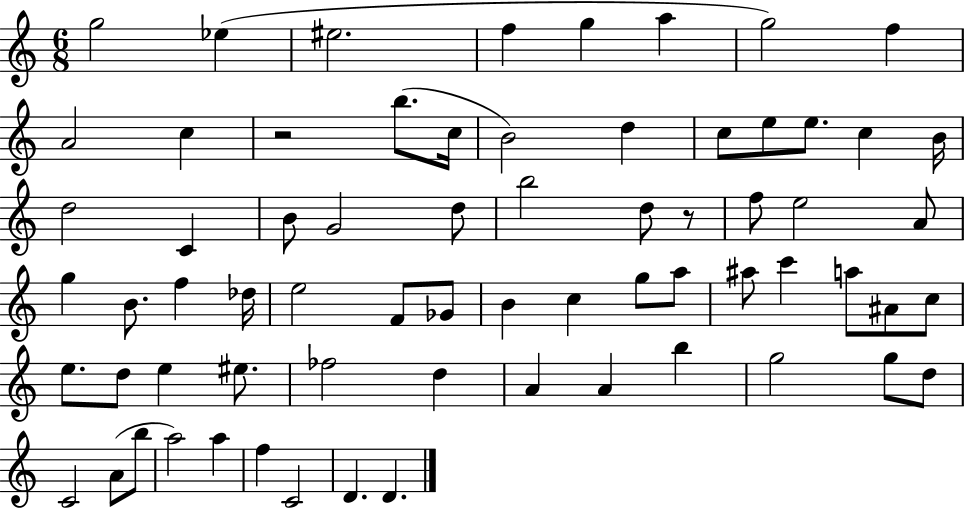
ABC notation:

X:1
T:
M:6/8
L:1/8
K:C
g4 (_e2 | ^e6 | f2 g2 a2 | g4) f2 |
A4 c2 | z4 (b3/2 c/2 | B4) d2 | c e e3/2 c2 B/2 |
d4 C2 | B G4 d | b4 d z | f e4 A |
g2 B3/2 f2 _d/2 | e4 F _G | B2 c2 g a | ^a c'2 =a ^A c |
e3/2 d e2 ^e3/2 | _f4 d2 | A2 A2 b2 | g4 g d |
C4 (A b | a4) a2 | f2 C4 | D3 D3 |]